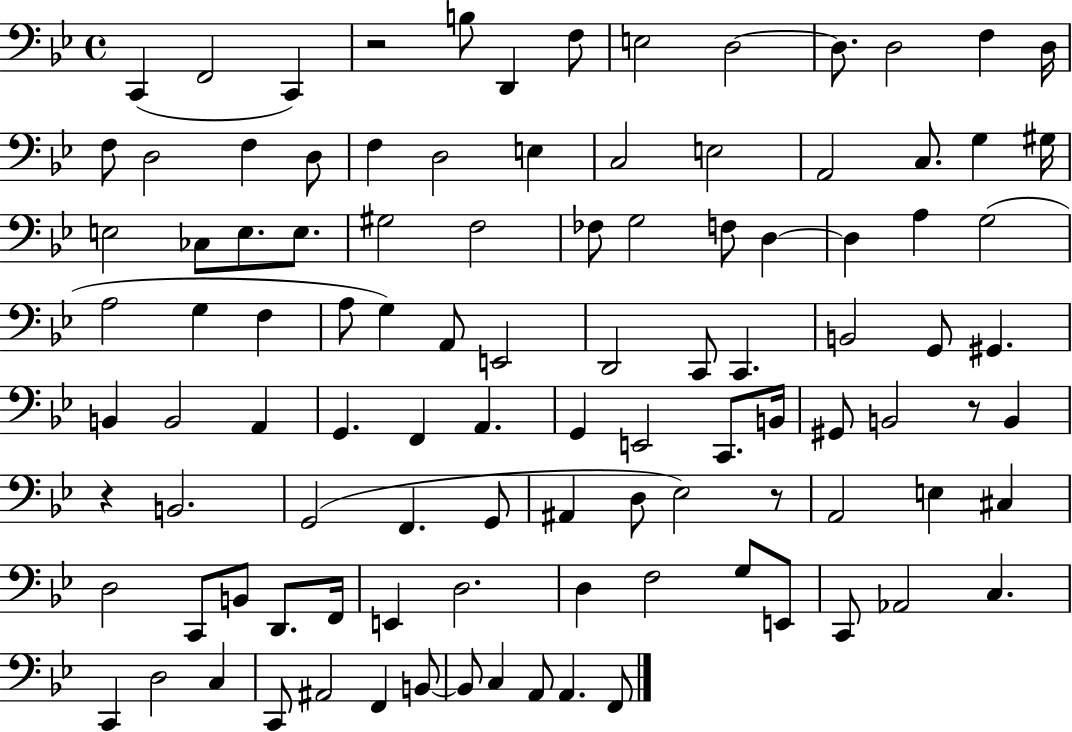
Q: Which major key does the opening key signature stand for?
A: Bb major